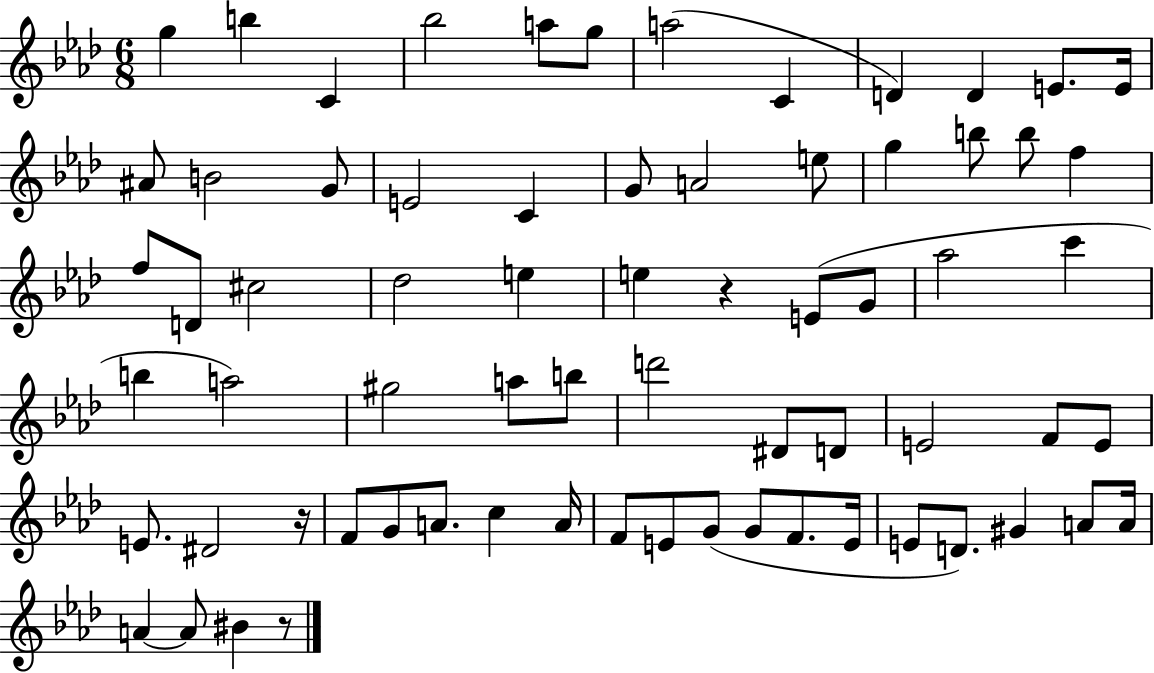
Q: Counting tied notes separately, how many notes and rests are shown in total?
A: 69